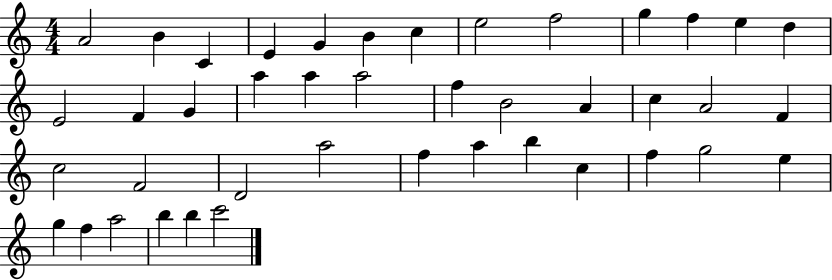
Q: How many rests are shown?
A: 0